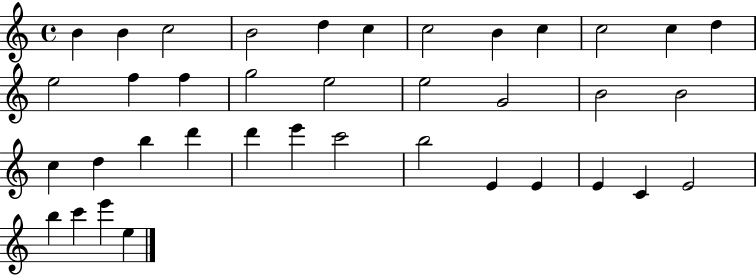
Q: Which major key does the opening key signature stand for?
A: C major